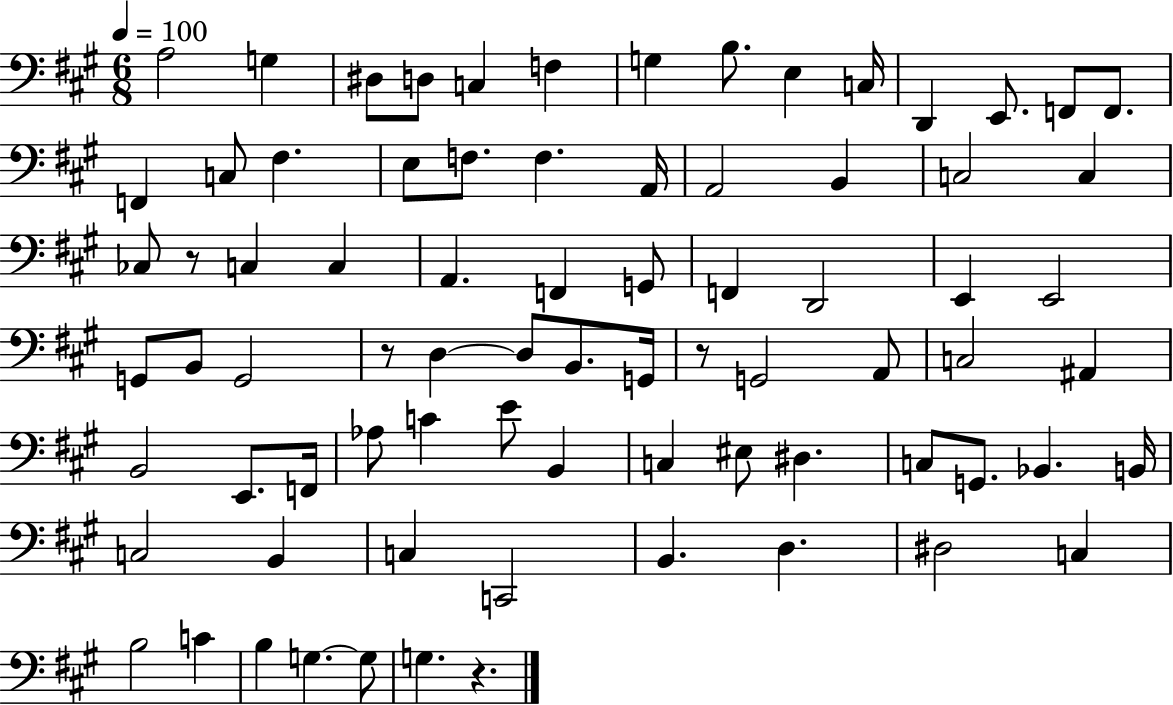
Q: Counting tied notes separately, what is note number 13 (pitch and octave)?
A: F2